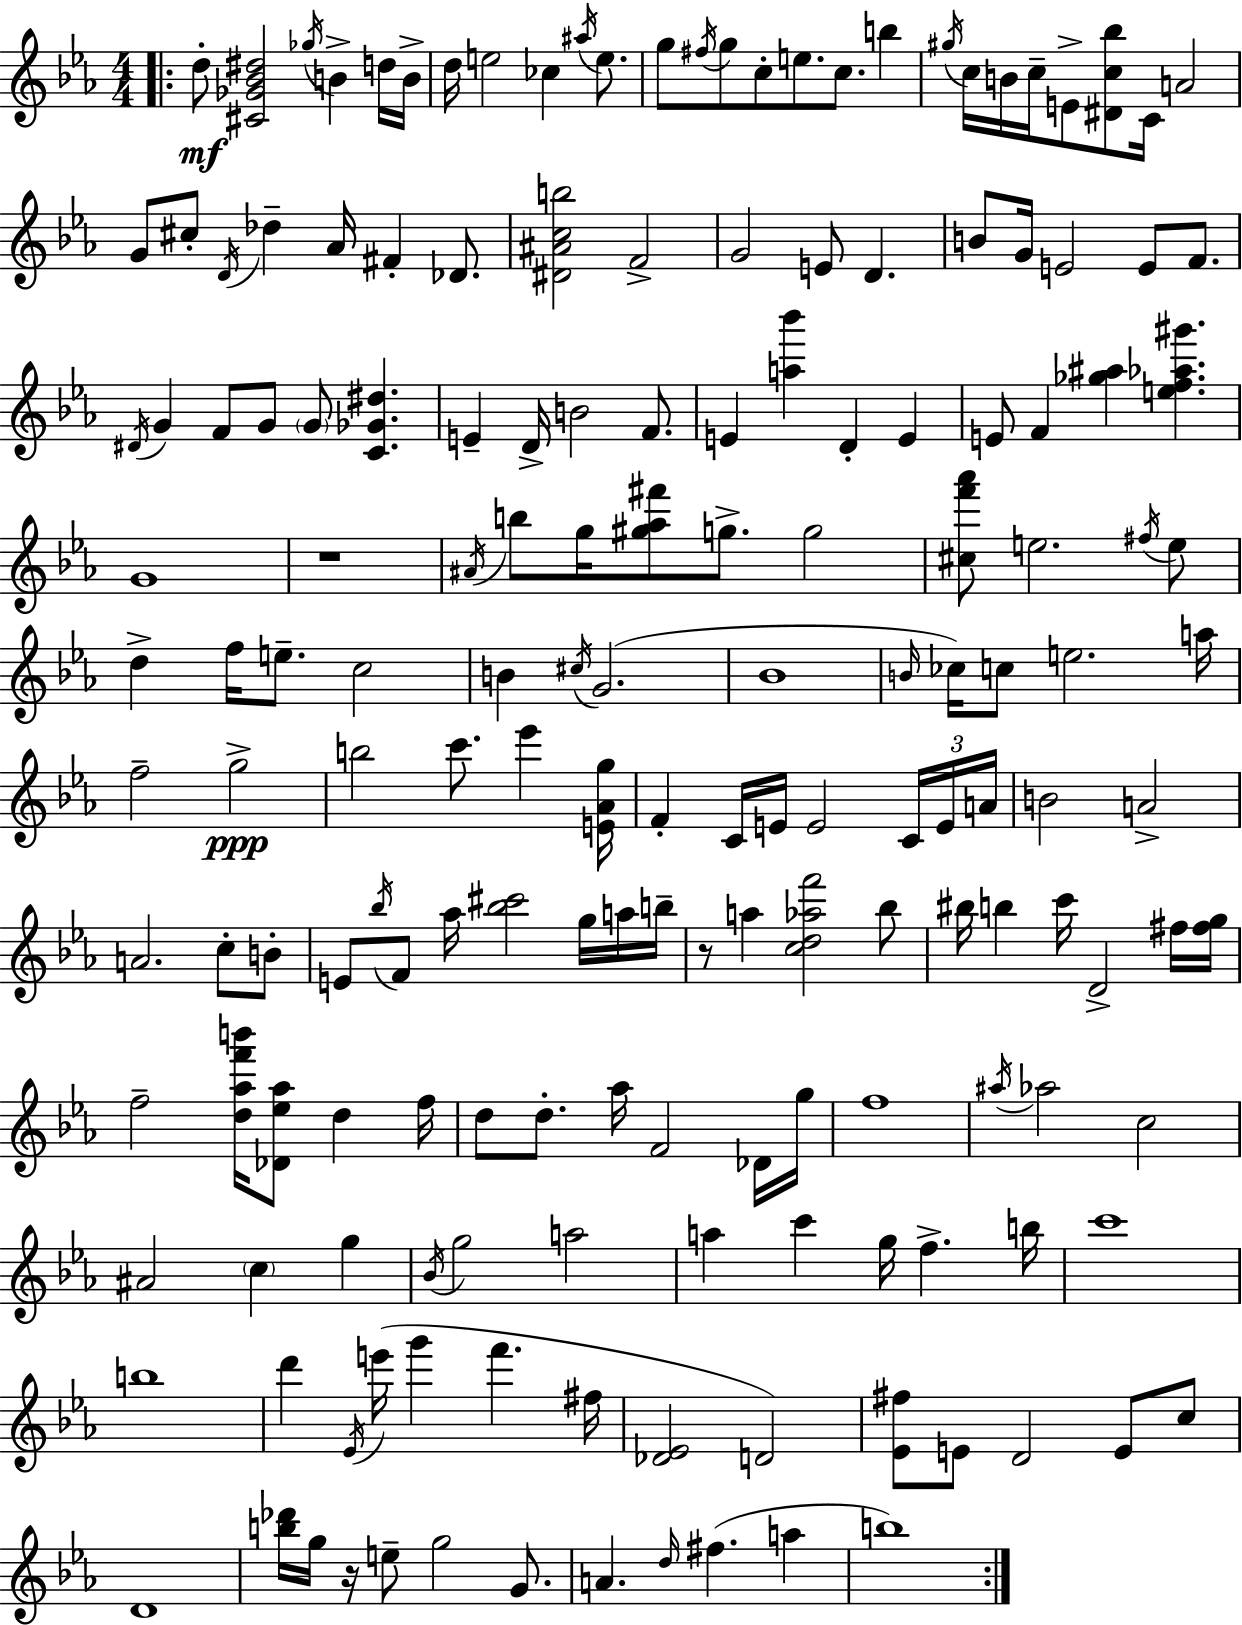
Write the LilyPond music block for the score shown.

{
  \clef treble
  \numericTimeSignature
  \time 4/4
  \key c \minor
  \repeat volta 2 { \bar ".|:" d''8-.\mf <cis' ges' bes' dis''>2 \acciaccatura { ges''16 } b'4-> d''16 b'16-> | d''16 e''2 ces''4 \acciaccatura { ais''16 } e''8. | g''8 \acciaccatura { fis''16 } g''8 c''8-. e''8. c''8. b''4 | \acciaccatura { gis''16 } c''16 b'16 c''16-- e'8-> <dis' c'' bes''>8 c'16 a'2 | \break g'8 cis''8-. \acciaccatura { d'16 } des''4-- aes'16 fis'4-. des'8. | <dis' ais' c'' b''>2 f'2-> | g'2 e'8 d'4. | b'8 g'16 e'2 e'8 f'8. | \break \acciaccatura { dis'16 } g'4 f'8 g'8 \parenthesize g'8 <c' ges' dis''>4. | e'4-- d'16-> b'2 f'8. | e'4 <a'' bes'''>4 d'4-. e'4 | e'8 f'4 <ges'' ais''>4 <e'' f'' aes'' gis'''>4. | \break g'1 | r1 | \acciaccatura { ais'16 } b''8 g''16 <gis'' aes'' fis'''>8 g''8.-> g''2 | <cis'' f''' aes'''>8 e''2. \acciaccatura { fis''16 } e''8 | \break d''4-> f''16 e''8.-- c''2 | b'4 \acciaccatura { cis''16 }( g'2. | bes'1 | \grace { b'16 } ces''16) c''8 e''2. a''16 | \break f''2-- g''2->\ppp | b''2 c'''8. ees'''4 <e' aes' g''>16 | f'4-. c'16 e'16 e'2 \tuplet 3/2 { c'16 e'16 a'16 } | b'2 a'2-> | \break a'2. c''8-. b'8-. | e'8 \acciaccatura { bes''16 } f'8 aes''16 <bes'' cis'''>2 g''16 a''16 b''16-- | r8 a''4 <c'' d'' aes'' f'''>2 bes''8 | bis''16 b''4 c'''16 d'2-> fis''16 <fis'' g''>16 | \break f''2-- <d'' aes'' f''' b'''>16 <des' ees'' aes''>8 d''4 f''16 | d''8 d''8.-. aes''16 f'2 des'16 g''16 | f''1 | \acciaccatura { ais''16 } aes''2 c''2 | \break ais'2 \parenthesize c''4 g''4 | \acciaccatura { bes'16 } g''2 a''2 | a''4 c'''4 g''16 f''4.-> b''16 | c'''1 | \break b''1 | d'''4 \acciaccatura { ees'16 } e'''16( g'''4 f'''4. fis''16 | <des' ees'>2 d'2) | <ees' fis''>8 e'8 d'2 e'8 c''8 | \break d'1 | <b'' des'''>16 g''16 r16 e''8-- g''2 g'8. | a'4. \grace { d''16 } fis''4.( a''4 | b''1) | \break }
}